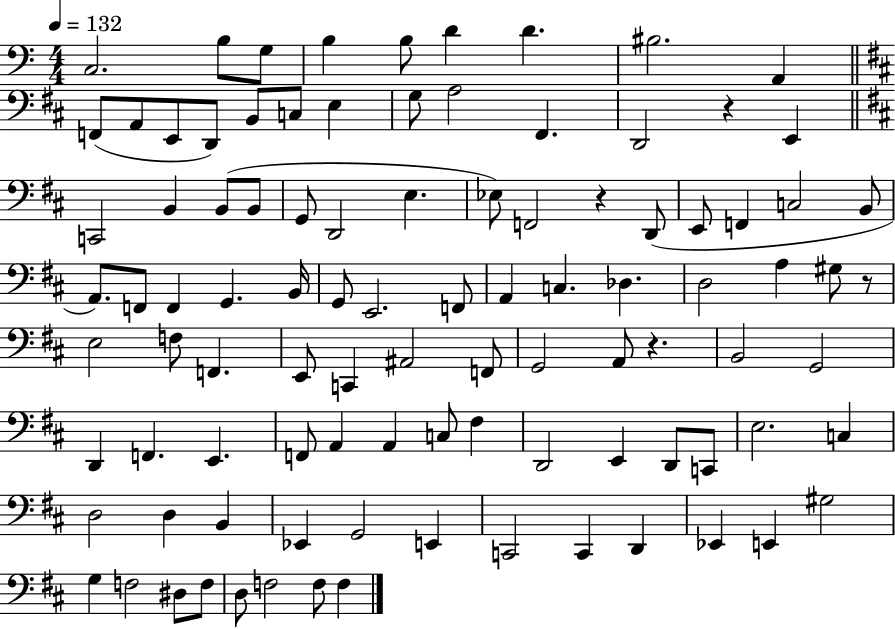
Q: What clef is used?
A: bass